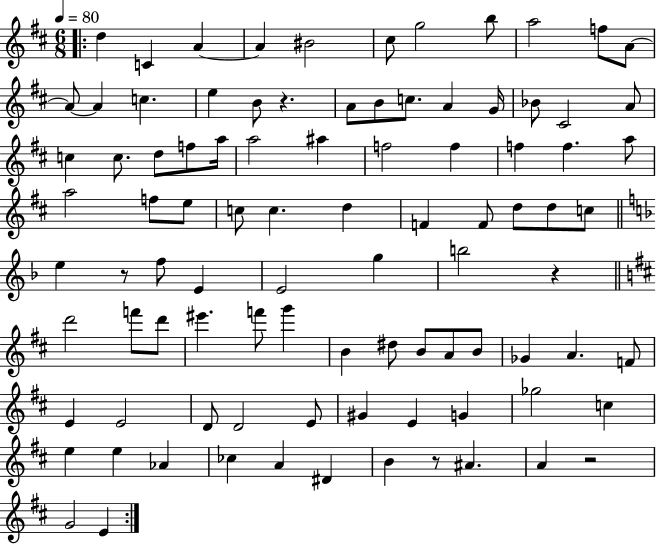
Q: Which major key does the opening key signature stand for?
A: D major